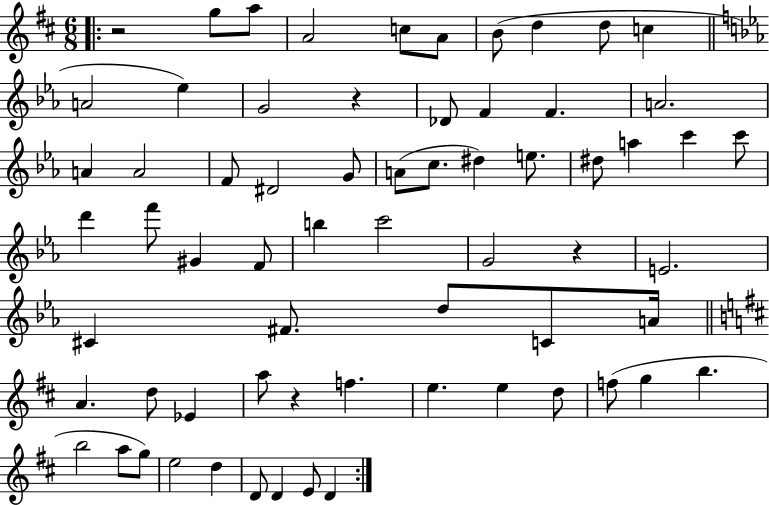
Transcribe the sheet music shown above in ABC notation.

X:1
T:
M:6/8
L:1/8
K:D
|: z4 g a | A4 =c A | (B d2 d =c2 ||
K:Eb
=A4 e2) | G4 z2 | _D F2 F3 | =A6 |
=A2 =A4 | F ^D4 G | (=A c3/2 ^d2) =e3/2 | ^d =a2 c'2 c' |
d'2 f' ^G2 F | =b2 c'4 | G4 z2 | =E6 |
^C2 ^F3/2 d =C =A/2 ||
K:Bm
A3 d _E2 | a z2 =f3 | e3 e2 d | (=f g2 b3 |
b4 a g) | e4 d2 | D D2 E D2 :|